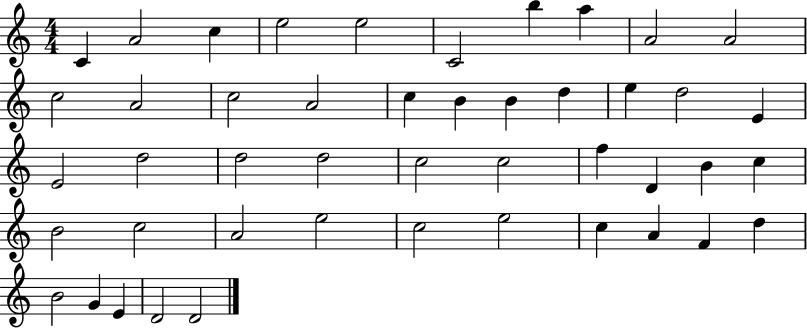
C4/q A4/h C5/q E5/h E5/h C4/h B5/q A5/q A4/h A4/h C5/h A4/h C5/h A4/h C5/q B4/q B4/q D5/q E5/q D5/h E4/q E4/h D5/h D5/h D5/h C5/h C5/h F5/q D4/q B4/q C5/q B4/h C5/h A4/h E5/h C5/h E5/h C5/q A4/q F4/q D5/q B4/h G4/q E4/q D4/h D4/h